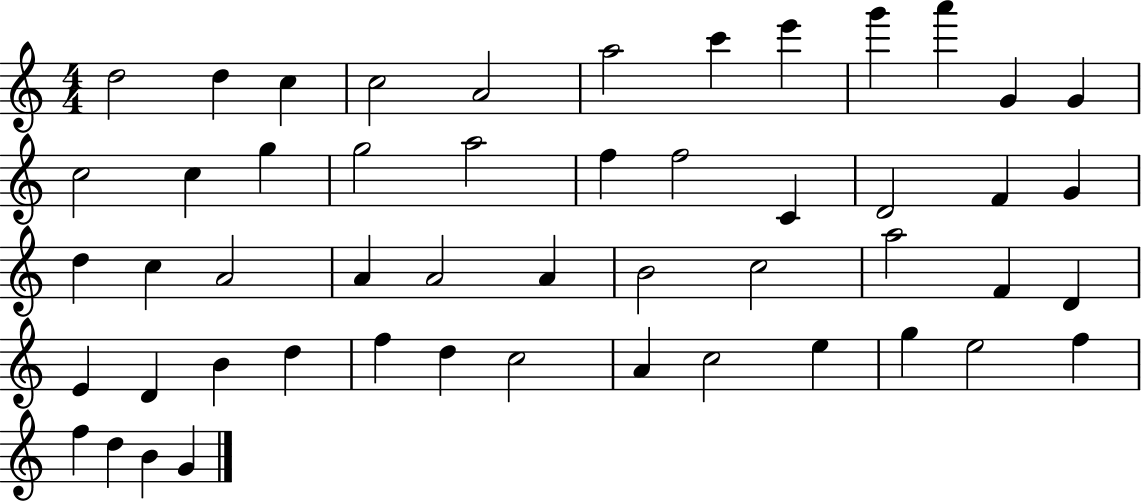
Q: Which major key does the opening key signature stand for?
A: C major